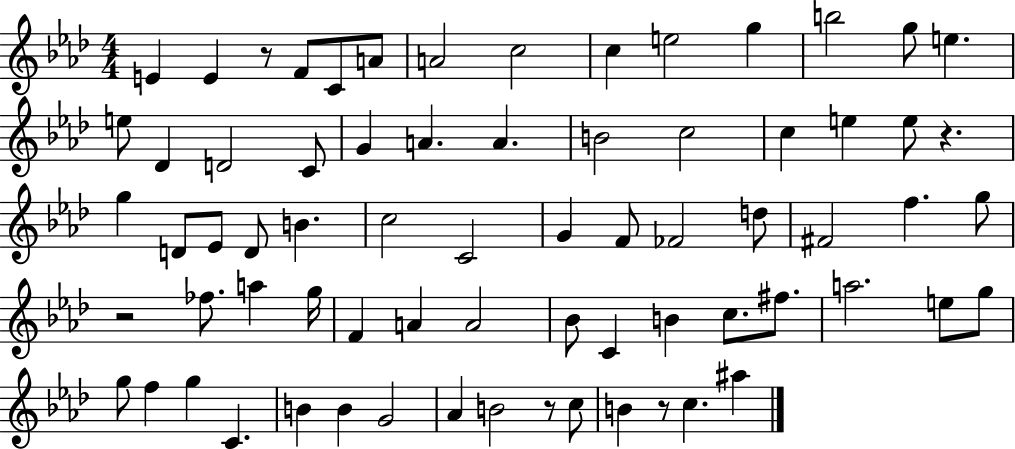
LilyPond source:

{
  \clef treble
  \numericTimeSignature
  \time 4/4
  \key aes \major
  e'4 e'4 r8 f'8 c'8 a'8 | a'2 c''2 | c''4 e''2 g''4 | b''2 g''8 e''4. | \break e''8 des'4 d'2 c'8 | g'4 a'4. a'4. | b'2 c''2 | c''4 e''4 e''8 r4. | \break g''4 d'8 ees'8 d'8 b'4. | c''2 c'2 | g'4 f'8 fes'2 d''8 | fis'2 f''4. g''8 | \break r2 fes''8. a''4 g''16 | f'4 a'4 a'2 | bes'8 c'4 b'4 c''8. fis''8. | a''2. e''8 g''8 | \break g''8 f''4 g''4 c'4. | b'4 b'4 g'2 | aes'4 b'2 r8 c''8 | b'4 r8 c''4. ais''4 | \break \bar "|."
}